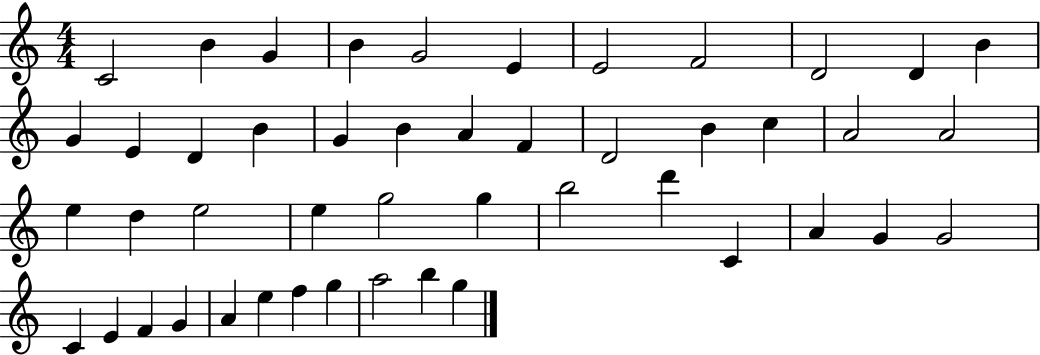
X:1
T:
M:4/4
L:1/8
K:C
C4 B2 G2 | B2 G4 E2 | E4 F4 | D4 D2 B2 |
G2 E2 D2 B2 | G2 B2 A2 F2 | D4 B2 c2 | A4 A4 |
e2 d2 e4 | e2 g4 g2 | b4 d'2 C2 | A2 G2 G4 |
C2 E2 F2 G2 | A2 e2 f2 g2 | a4 b2 g2 |]